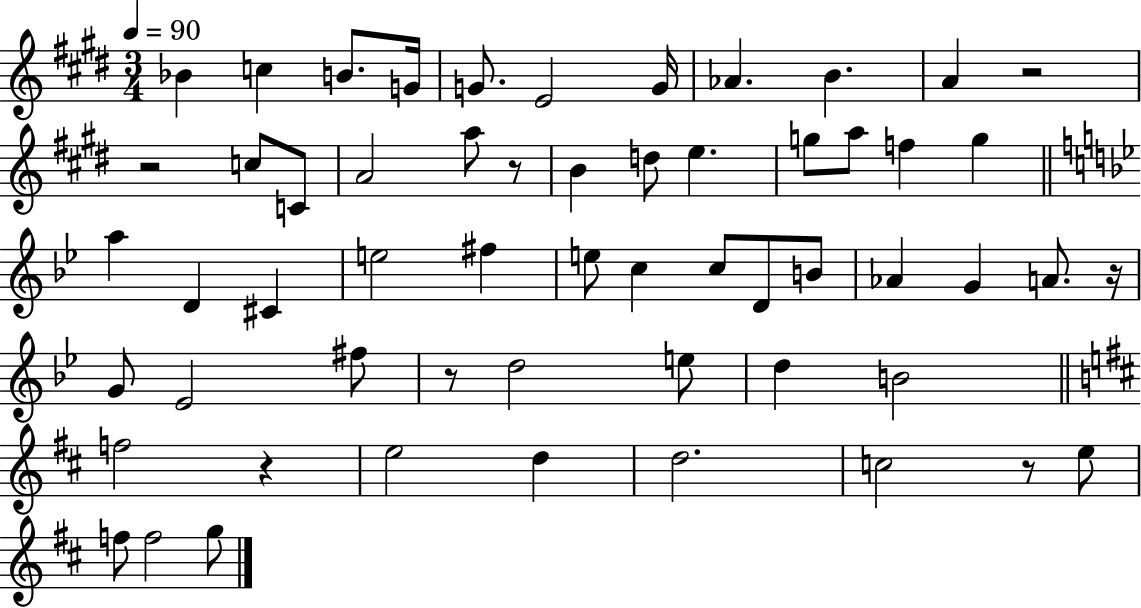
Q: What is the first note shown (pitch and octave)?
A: Bb4